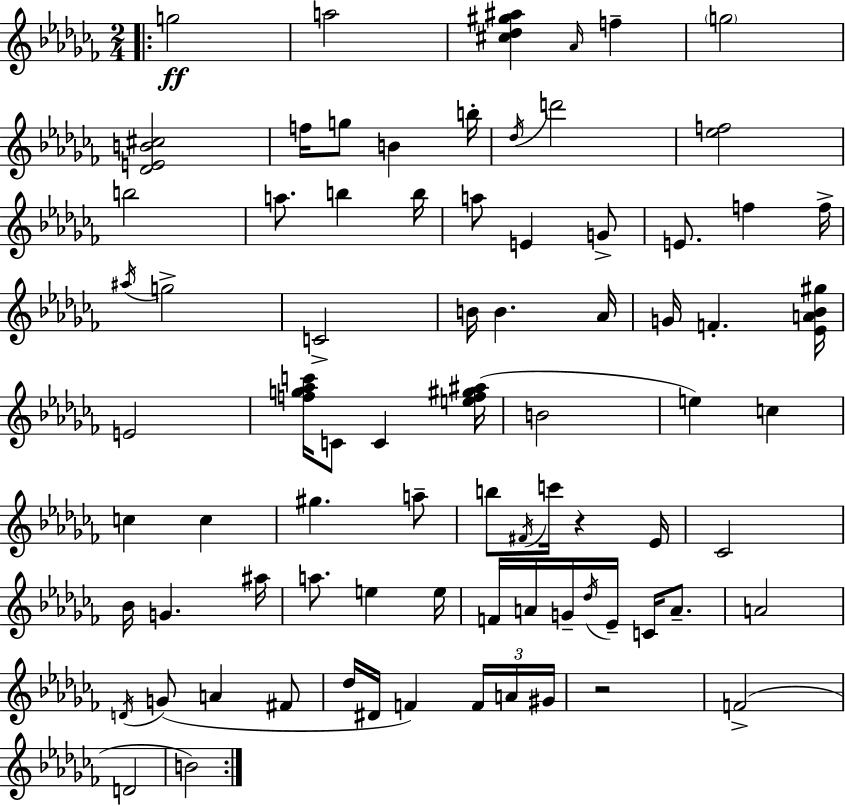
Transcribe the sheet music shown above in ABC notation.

X:1
T:
M:2/4
L:1/8
K:Abm
|: !ff!=g4 | =a4 | [^cd^g^a]2 {_A/2} !tenuto!=f2 | =g4 |
[D=E=B^c]4 | =f/2 =g =B2 .=b/2 | {/d/2} =d'4 | [e=f]4 |
=b4 | =a3/2 =b2 =b/2 | =a =E2 !accent!=G | =E3/2 =f2 !accent!=f/2 |
{/^a/2} !accent!=g4 | !accent!=C4 | =B/2 =B3 A/2 | =G/2 .=F3 [E=AB^g]/2 |
=E4 | [=f=ga=c']/2 =C =C2 ([=e=f^g^a]/2 | =B4 | =e2) =c2 |
=c2 =c2 | ^g3 !tenuto!=a | =b {/^F/2} =c'/2 z2 E/2 | C4 |
B/2 =G3 ^a/2 | =a3/2 =e2 =e/2 | =F/2 =A/2 !tenuto!=G/2 {/d/2} !tenuto!E/2 =C/2 !tenuto!=A3/2 | =A4 |
{/=D/2} (=G =A2 ^F | d/2 ^D/2 =F2) (3=F/2 =A/2 ^G/2 | z4 | (!accent!=F4 |
=D4 | =B4) :|